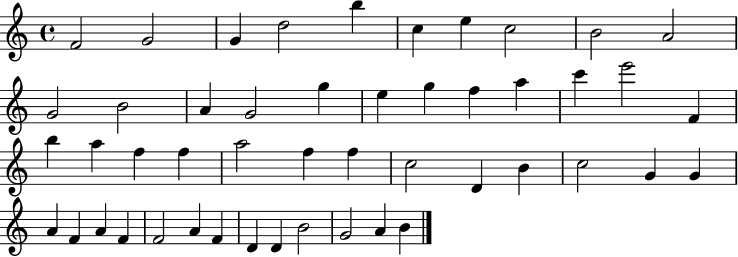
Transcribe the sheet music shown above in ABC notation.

X:1
T:
M:C
L:1/8
K:C
F4 G4 | G2 d4 b2 | c2 e2 c4 | B4 A4 |
G4 B4 | A2 G4 g2 | e2 g2 f2 a2 | c'2 e'4 F2 |
b2 a2 f2 f2 | a4 f2 f2 | c4 D2 B2 | c4 G2 G2 |
A2 F2 A2 F2 | F4 A2 F2 | D2 D2 B4 | G4 A2 B2 |]